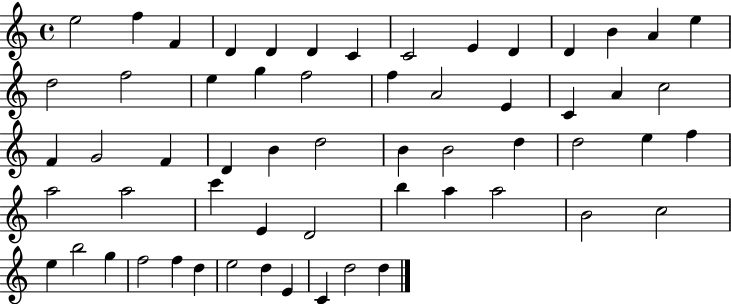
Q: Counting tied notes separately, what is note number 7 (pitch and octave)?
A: C4